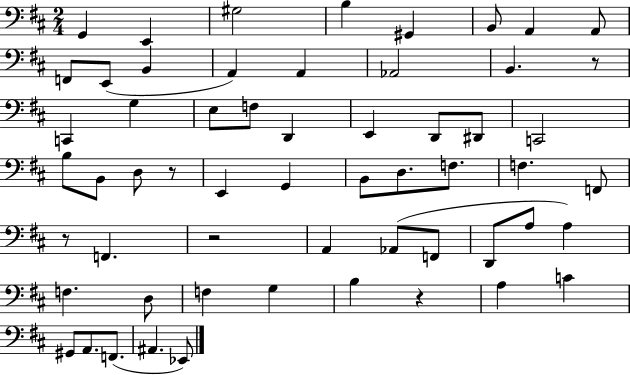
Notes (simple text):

G2/q E2/q G#3/h B3/q G#2/q B2/e A2/q A2/e F2/e E2/e B2/q A2/q A2/q Ab2/h B2/q. R/e C2/q G3/q E3/e F3/e D2/q E2/q D2/e D#2/e C2/h B3/e B2/e D3/e R/e E2/q G2/q B2/e D3/e. F3/e. F3/q. F2/e R/e F2/q. R/h A2/q Ab2/e F2/e D2/e A3/e A3/q F3/q. D3/e F3/q G3/q B3/q R/q A3/q C4/q G#2/e A2/e. F2/e. A#2/q. Eb2/e